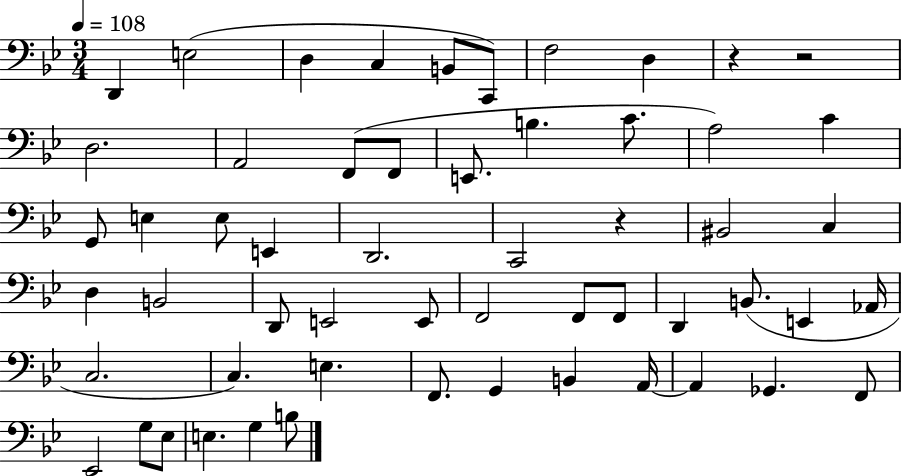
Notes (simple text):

D2/q E3/h D3/q C3/q B2/e C2/e F3/h D3/q R/q R/h D3/h. A2/h F2/e F2/e E2/e. B3/q. C4/e. A3/h C4/q G2/e E3/q E3/e E2/q D2/h. C2/h R/q B#2/h C3/q D3/q B2/h D2/e E2/h E2/e F2/h F2/e F2/e D2/q B2/e. E2/q Ab2/s C3/h. C3/q. E3/q. F2/e. G2/q B2/q A2/s A2/q Gb2/q. F2/e Eb2/h G3/e Eb3/e E3/q. G3/q B3/e